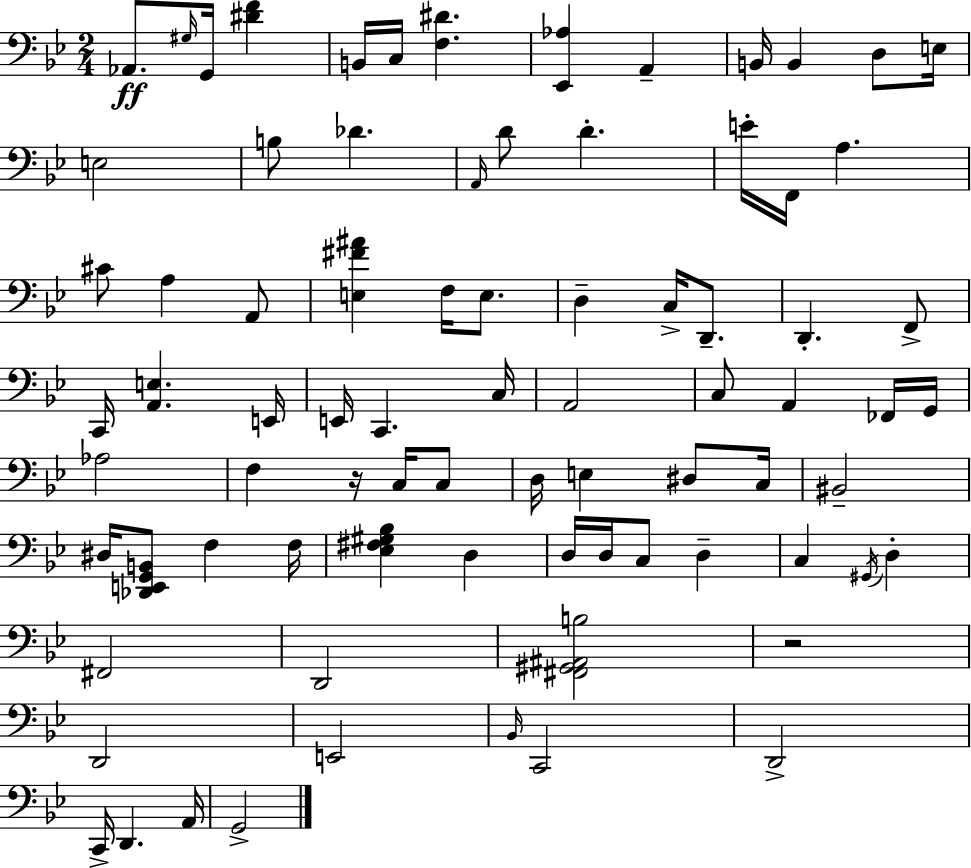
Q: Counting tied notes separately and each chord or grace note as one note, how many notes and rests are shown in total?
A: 80